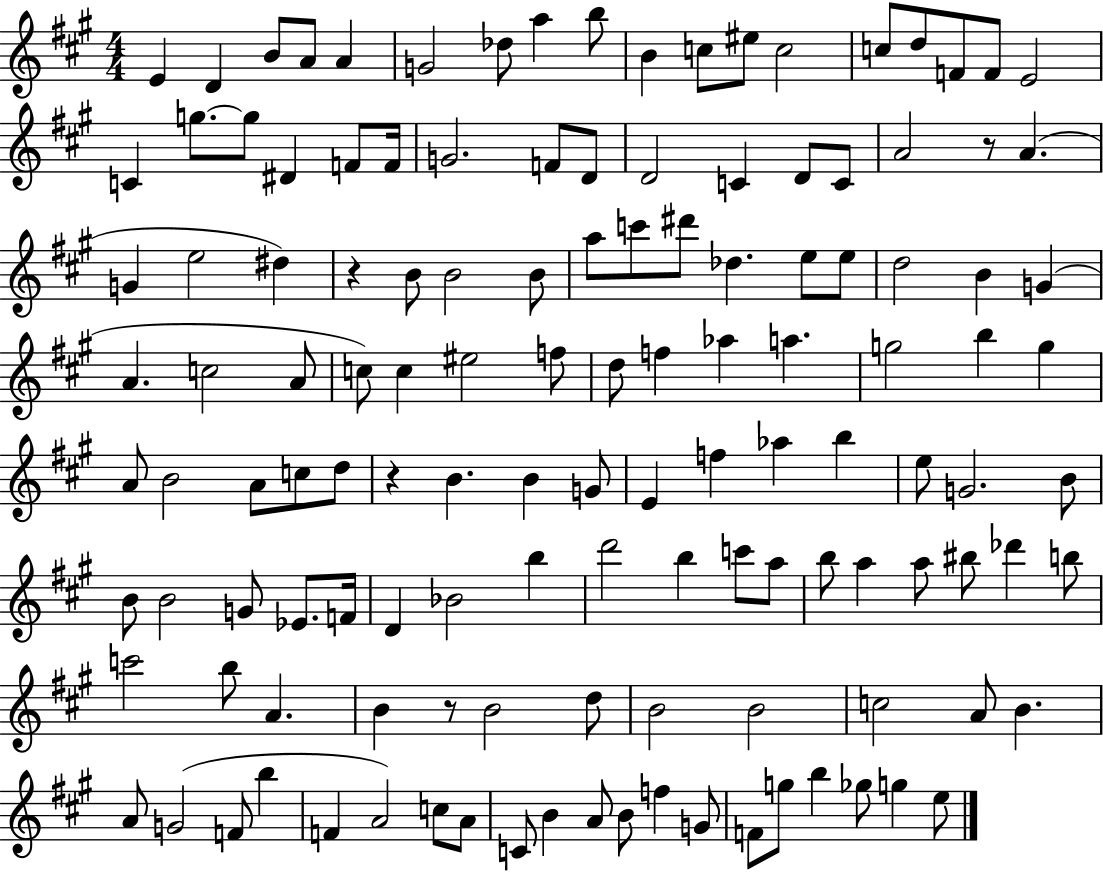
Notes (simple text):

E4/q D4/q B4/e A4/e A4/q G4/h Db5/e A5/q B5/e B4/q C5/e E#5/e C5/h C5/e D5/e F4/e F4/e E4/h C4/q G5/e. G5/e D#4/q F4/e F4/s G4/h. F4/e D4/e D4/h C4/q D4/e C4/e A4/h R/e A4/q. G4/q E5/h D#5/q R/q B4/e B4/h B4/e A5/e C6/e D#6/e Db5/q. E5/e E5/e D5/h B4/q G4/q A4/q. C5/h A4/e C5/e C5/q E#5/h F5/e D5/e F5/q Ab5/q A5/q. G5/h B5/q G5/q A4/e B4/h A4/e C5/e D5/e R/q B4/q. B4/q G4/e E4/q F5/q Ab5/q B5/q E5/e G4/h. B4/e B4/e B4/h G4/e Eb4/e. F4/s D4/q Bb4/h B5/q D6/h B5/q C6/e A5/e B5/e A5/q A5/e B#5/e Db6/q B5/e C6/h B5/e A4/q. B4/q R/e B4/h D5/e B4/h B4/h C5/h A4/e B4/q. A4/e G4/h F4/e B5/q F4/q A4/h C5/e A4/e C4/e B4/q A4/e B4/e F5/q G4/e F4/e G5/e B5/q Gb5/e G5/q E5/e